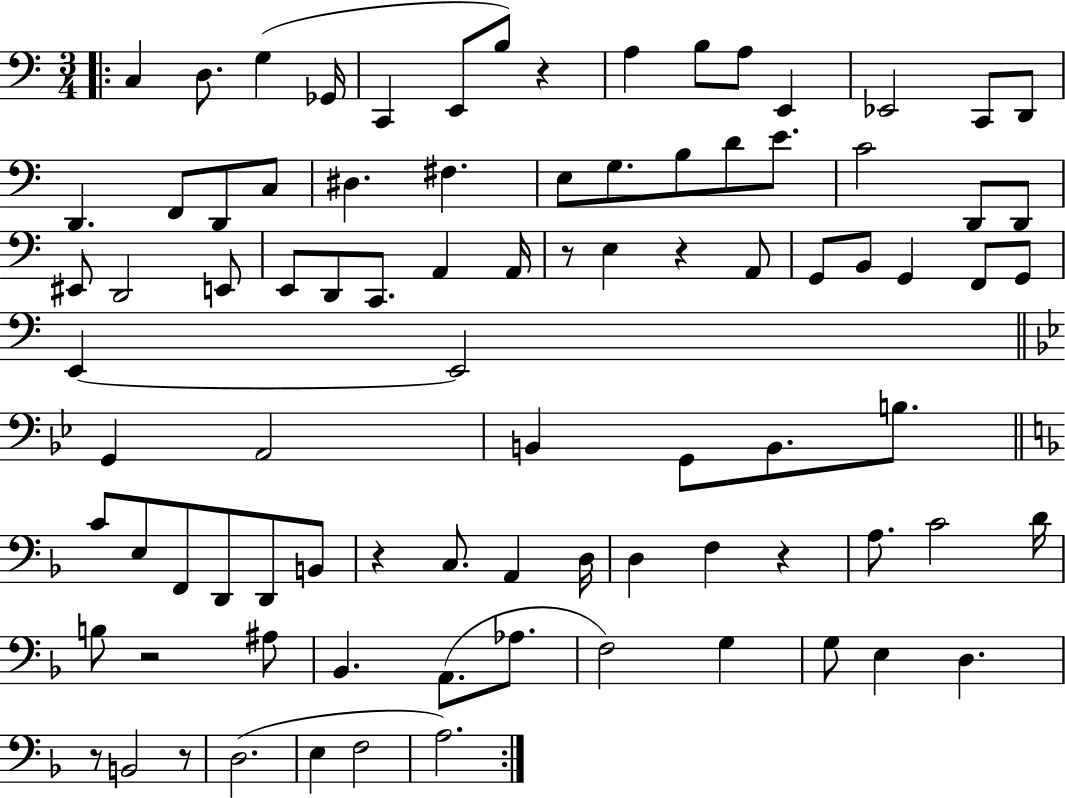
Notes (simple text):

C3/q D3/e. G3/q Gb2/s C2/q E2/e B3/e R/q A3/q B3/e A3/e E2/q Eb2/h C2/e D2/e D2/q. F2/e D2/e C3/e D#3/q. F#3/q. E3/e G3/e. B3/e D4/e E4/e. C4/h D2/e D2/e E#2/e D2/h E2/e E2/e D2/e C2/e. A2/q A2/s R/e E3/q R/q A2/e G2/e B2/e G2/q F2/e G2/e E2/q E2/h G2/q A2/h B2/q G2/e B2/e. B3/e. C4/e E3/e F2/e D2/e D2/e B2/e R/q C3/e. A2/q D3/s D3/q F3/q R/q A3/e. C4/h D4/s B3/e R/h A#3/e Bb2/q. A2/e. Ab3/e. F3/h G3/q G3/e E3/q D3/q. R/e B2/h R/e D3/h. E3/q F3/h A3/h.